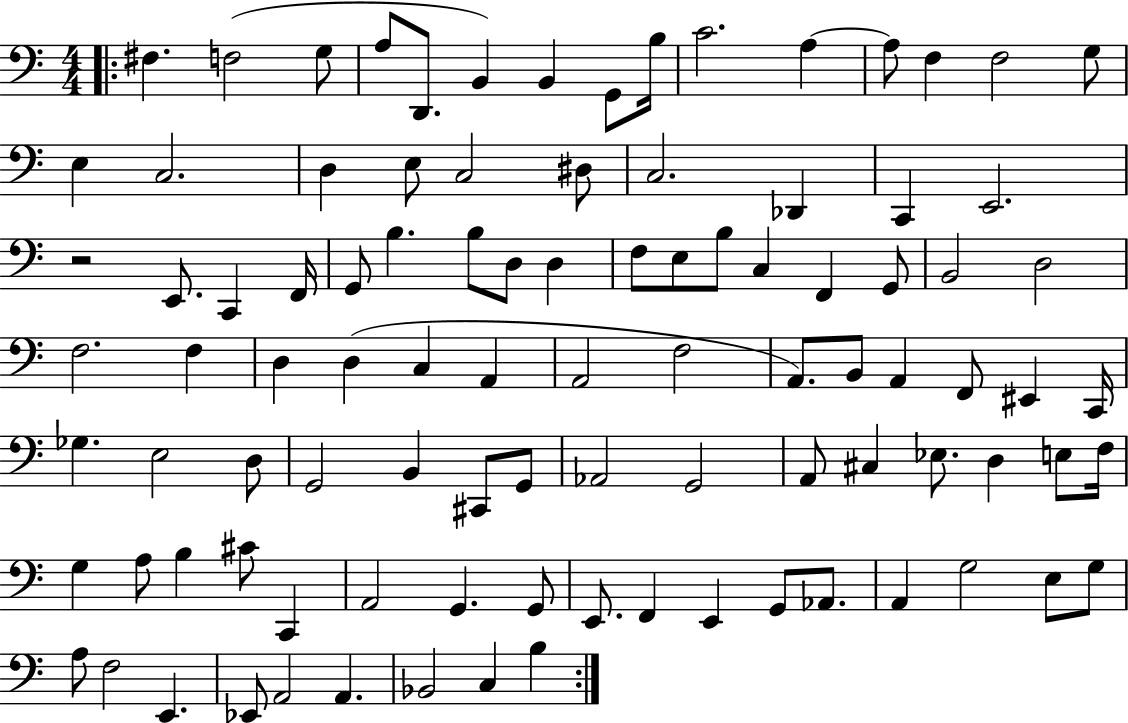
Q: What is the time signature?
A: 4/4